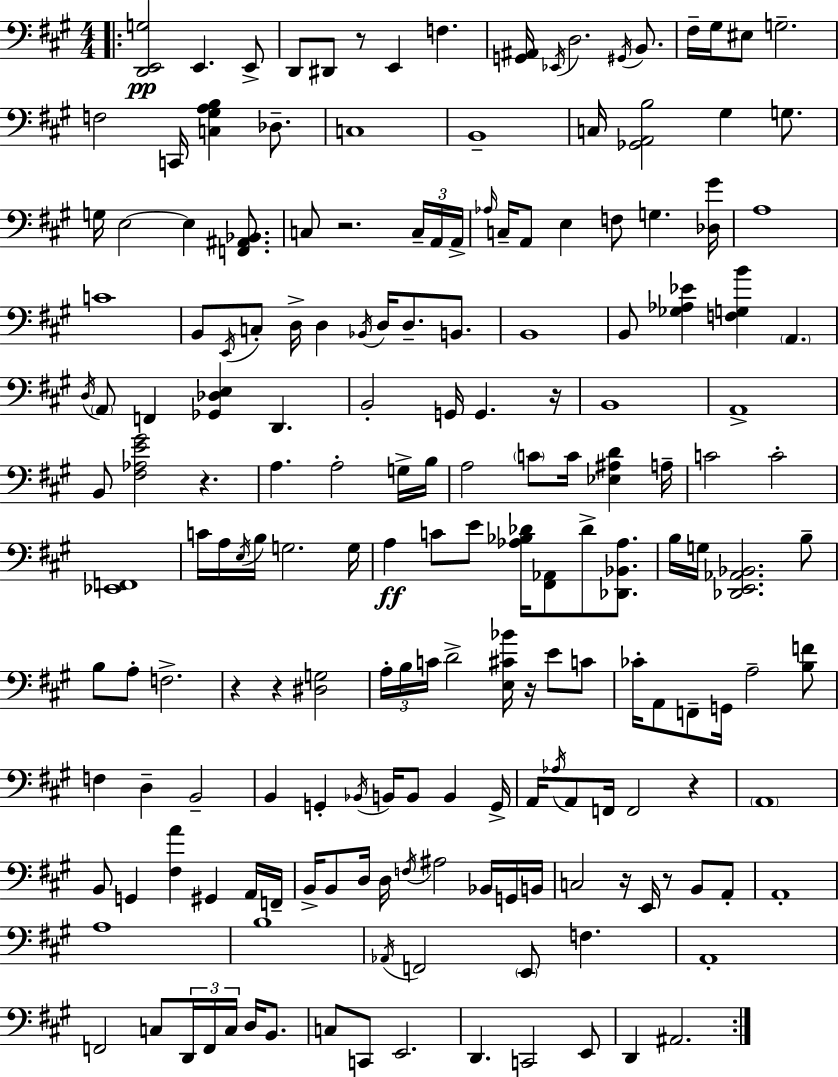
X:1
T:
M:4/4
L:1/8
K:A clef=bass
|: !pp![D,,E,,=G,]4 E,,3 !accent!E,, | D,, ^D,, z E,,2 =F,3 | [=G,,^A,,]/2 {/_E,,/2} D,6 {/^G,,/2} B,,3/2 | !tenuto!F,/2 G,/2 ^E, !tenuto!=G,6 |
=F,4 =C,,/2 [=C,G,A,B,]2 !tenuto!_D,3/2 | =C,8 | !tenuto!B,,8 | =C,/2 [_G,,A,,B,]4 ^G,2 =G,3/2 |
=G,/2 E,4- E,2 [=F,,^A,,_B,,]3/2 | =C, z6 (3!tenuto!=C,/2 A,,/2 !accent!A,,/2 | {_A,/2} !tenuto!=C,/2 =A,, E,2 =F, =G,3 [_D,^G]/2 | A,8 |
=C8 | B,, {/E,,/2} .=C, !accent!D,/2 D,2 {/_B,,/2} D,/2 !tenuto!D,3/2 =B,,3/2 | B,,8 | B,, [_G,_A,_E]2 [=F,=G,B]2 =A,,3 |
{/D,/2} A,, =F,,2 [_G,,_D,E,]2 =D,,3 | .B,,4 =G,,/2 =G,,3 z/2 | B,,8 | !accent!A,,8 |
B,, [F,_A,EG]4 z3 | A,3 .A,4 !accent!=G,/2 B,/2 | A,4 =C =C/2 [_E,^A,D]2 !tenuto!=A,/2 | =C4 .=C4 |
[_E,,=F,,]8 | =C/2 A,/2 {/E,/2} B,/2 =G,6 =G,/2 | !ff!A,2 =C E [_A,_B,_D]/2 [F,,_A,,] !accent!_D [_D,,_B,,_A,]3/2 | B,/2 =G,/2 [_D,,E,,_A,,_B,,]6 !tenuto!=B, |
B, .A, !accent!=F,6 | z2 z2 [^D,=G,]4 | (3.A,/2 B,/2 =C/2 !accent!D4 [E,^C_B]/2 z/2 E =C | ._C/2 A,, !tenuto!=F,, =G,,/2 !tenuto!A,4 [B,=F] |
=F,2 !tenuto!D,2 !tenuto!B,,4 | B,,2 .=G,,2 {/_B,,/2} =B,,/2 =B,, =B,,2 !accent!=G,,/2 | A,,/2 {/_A,/2} =A,, =F,,/2 =F,,4 z2 | A,,8 |
B,, =G,,2 [F,A]2 ^G,,2 A,,/2 !tenuto!=F,,/2 | !accent!B,,/2 B,, D,/2 D,/2 {/=F,/2} ^A,4 _B,,/2 =G,,/2 =B,,/2 | =C,4 z/2 E,,/2 z B,, .A,, | .A,,8 |
A,8 | B,8 | {/_A,,/2} =F,,4 E,, =F,3 | .A,,8 |
=F,,4 =C, (3D,,/2 =F,,/2 =C,/2 D,/2 B,,3/2 | =C, =C,, E,,6 | D,,3 =C,,4 E,, | D,,2 ^A,,6 :|